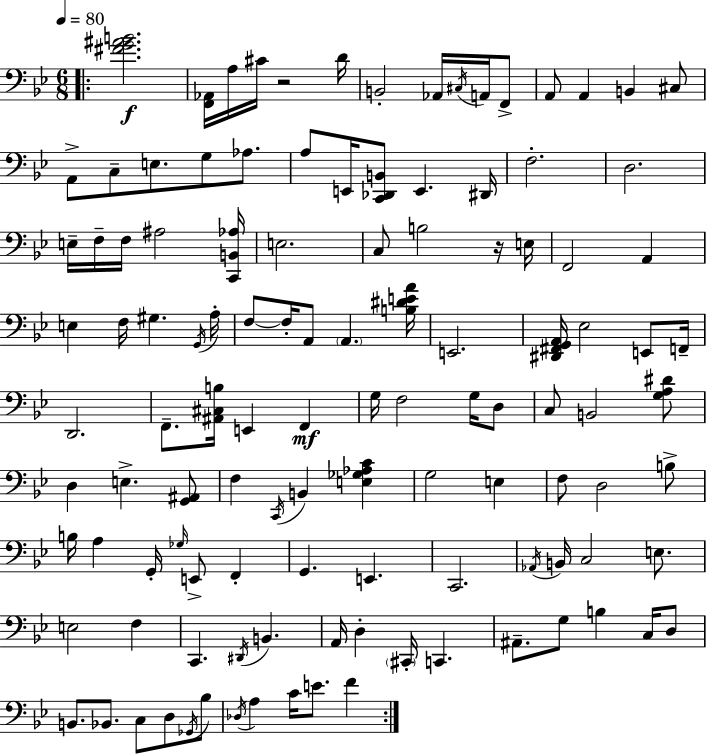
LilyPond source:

{
  \clef bass
  \numericTimeSignature
  \time 6/8
  \key bes \major
  \tempo 4 = 80
  \repeat volta 2 { \bar ".|:" <fis' g' ais' b'>2.\f | <f, aes,>16 a16 cis'16 r2 d'16 | b,2-. aes,16 \acciaccatura { cis16 } a,16 f,8-> | a,8 a,4 b,4 cis8 | \break a,8-> c8-- e8. g8 aes8. | a8 e,16 <c, des, b,>8 e,4. dis,16 | f2.-. | d2. | \break e16-- f16-- f16 ais2 <c, b, aes>16 | e2. | c8 b2 r16 e16 | f,2 a,4 | \break e4 f16 gis4. \acciaccatura { g,16 } a16-. | f8~ f16-. a,8 \parenthesize a,4. <b dis' e' a'>16 | e,2. | <dis, fis, g, a,>16 ees2 e,8 f,16-- | \break d,2. | f,8.-- <ais, cis b>16 e,4 f,4\mf | g16 f2 g16 d8 | c8 b,2 <g a dis'>8 | \break d4 e4.-> <g, ais,>8 | f4 \acciaccatura { c,16 } b,4 <e ges aes c'>4 | g2 e4 | f8 d2 b8-> | \break b16 a4 g,16-. \grace { ges16 } e,8-> f,4-. | g,4. e,4. | c,2. | \acciaccatura { aes,16 } b,16 c2 e8. | \break e2 f4 | c,4. \acciaccatura { dis,16 } b,4. | a,16 d4-. \parenthesize cis,16-. c,4. | ais,8.-- g8 b4 c16 d8 | \break b,8. bes,8. c8 d8 \acciaccatura { ges,16 } bes8 | \acciaccatura { des16 } a4 c'16 e'8. f'4 | }
}